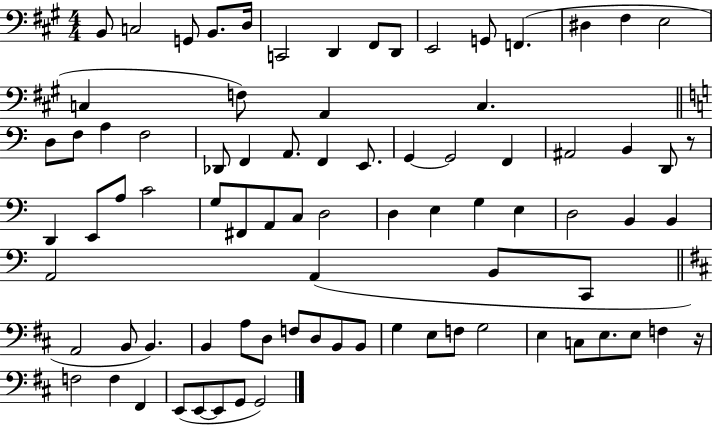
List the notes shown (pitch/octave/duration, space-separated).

B2/e C3/h G2/e B2/e. D3/s C2/h D2/q F#2/e D2/e E2/h G2/e F2/q. D#3/q F#3/q E3/h C3/q F3/e A2/q C3/q. D3/e F3/e A3/q F3/h Db2/e F2/q A2/e. F2/q E2/e. G2/q G2/h F2/q A#2/h B2/q D2/e R/e D2/q E2/e A3/e C4/h G3/e F#2/e A2/e C3/e D3/h D3/q E3/q G3/q E3/q D3/h B2/q B2/q A2/h A2/q B2/e C2/e A2/h B2/e B2/q. B2/q A3/e D3/e F3/e D3/e B2/e B2/e G3/q E3/e F3/e G3/h E3/q C3/e E3/e. E3/e F3/q R/s F3/h F3/q F#2/q E2/e E2/e E2/e G2/e G2/h